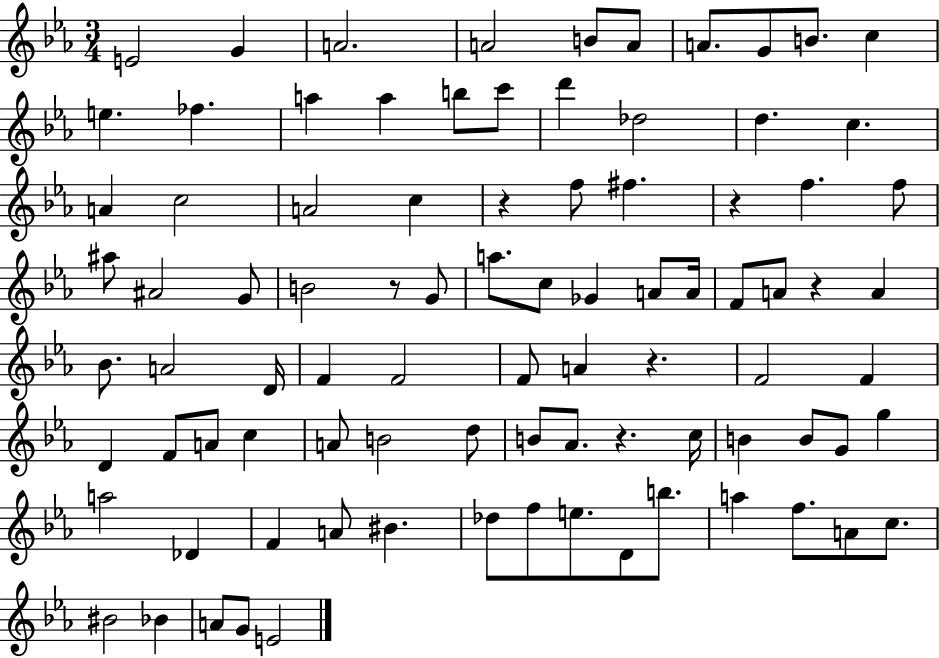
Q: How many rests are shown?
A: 6